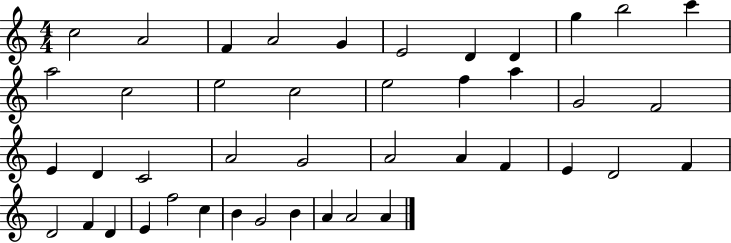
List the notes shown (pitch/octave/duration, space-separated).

C5/h A4/h F4/q A4/h G4/q E4/h D4/q D4/q G5/q B5/h C6/q A5/h C5/h E5/h C5/h E5/h F5/q A5/q G4/h F4/h E4/q D4/q C4/h A4/h G4/h A4/h A4/q F4/q E4/q D4/h F4/q D4/h F4/q D4/q E4/q F5/h C5/q B4/q G4/h B4/q A4/q A4/h A4/q